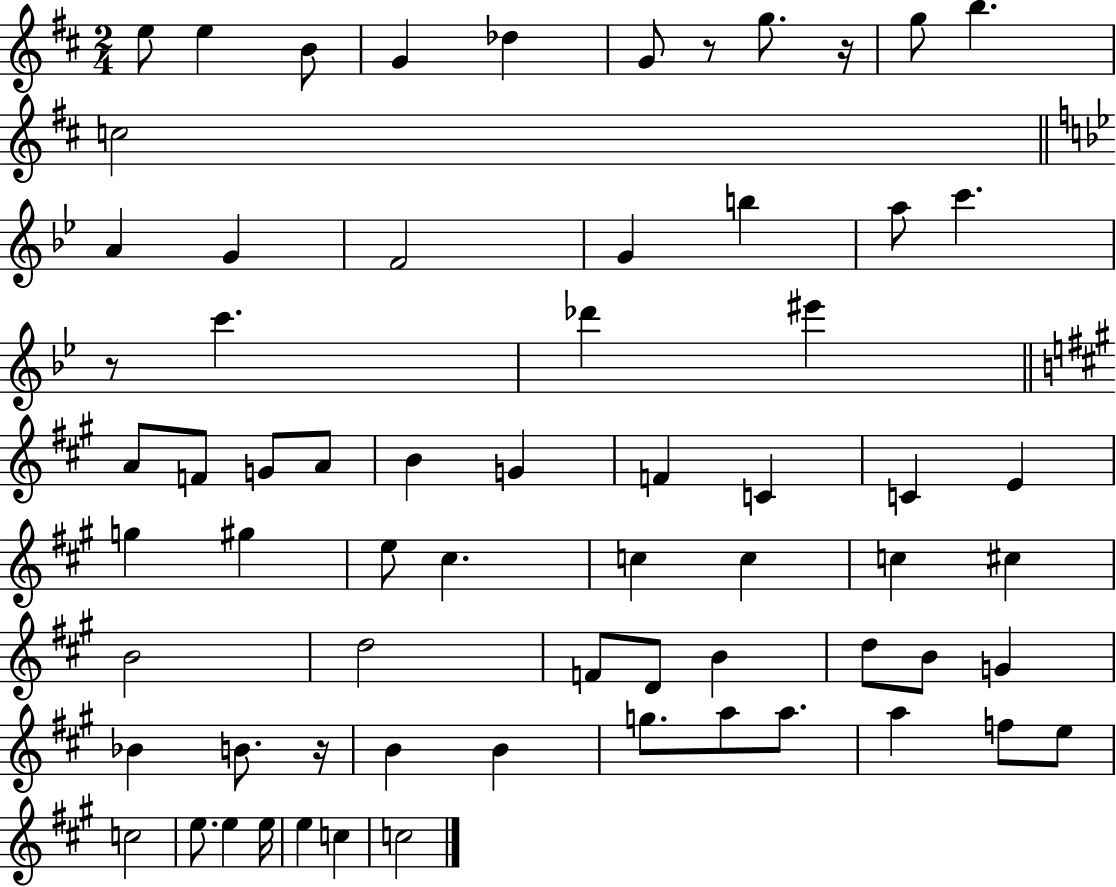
X:1
T:
M:2/4
L:1/8
K:D
e e2 B | G2 _d2 | G z g3/2 z/2 | g b3 |
=c4 ||
K:Bb
A2 G2 | F4 | G2 =b2 | a c'3 |
z c'3 | _d'2 ^e'2 ||
K:A
A =F =G A | B2 =G2 | =F2 =C2 | =C2 E2 |
=g2 ^g2 | e c3 | =c2 =c2 | =c2 ^c2 |
B4 | d4 | =F D B2 | d B =G2 |
_B2 =B3/2 z/2 | B2 B2 | =g3/2 a a3/2 | a2 =f e |
=c4 | e3/2 e2 e/2 | e2 =c2 | =c4 |]